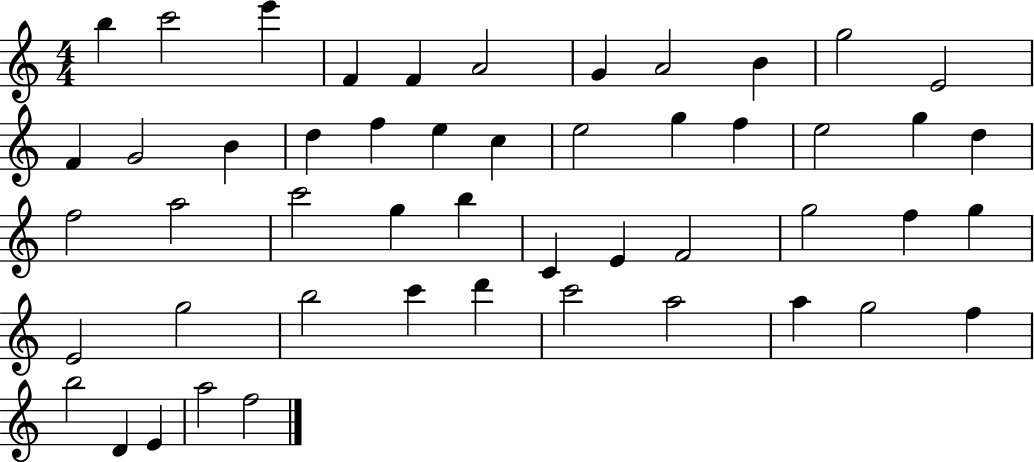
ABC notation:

X:1
T:
M:4/4
L:1/8
K:C
b2 c'4 e'2 | F2 F2 A4 | G2 A4 B2 | g4 E4 |
F2 G4 B2 | d2 f2 e2 c2 | e4 g2 f2 | e4 g2 d2 |
f4 a4 | c'4 g2 b2 | C2 E2 F4 | g4 f2 g2 |
E4 g4 | b4 c'2 d'2 | c'4 a4 | a2 g4 f2 |
b4 D2 E2 | a4 f4 |]